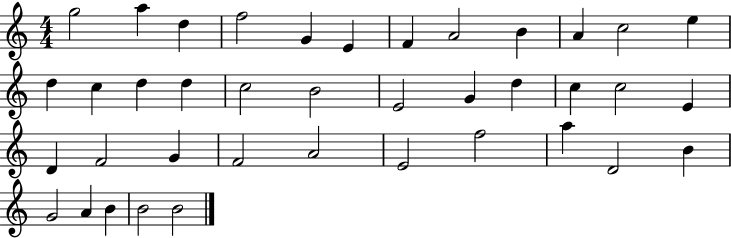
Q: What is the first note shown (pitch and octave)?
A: G5